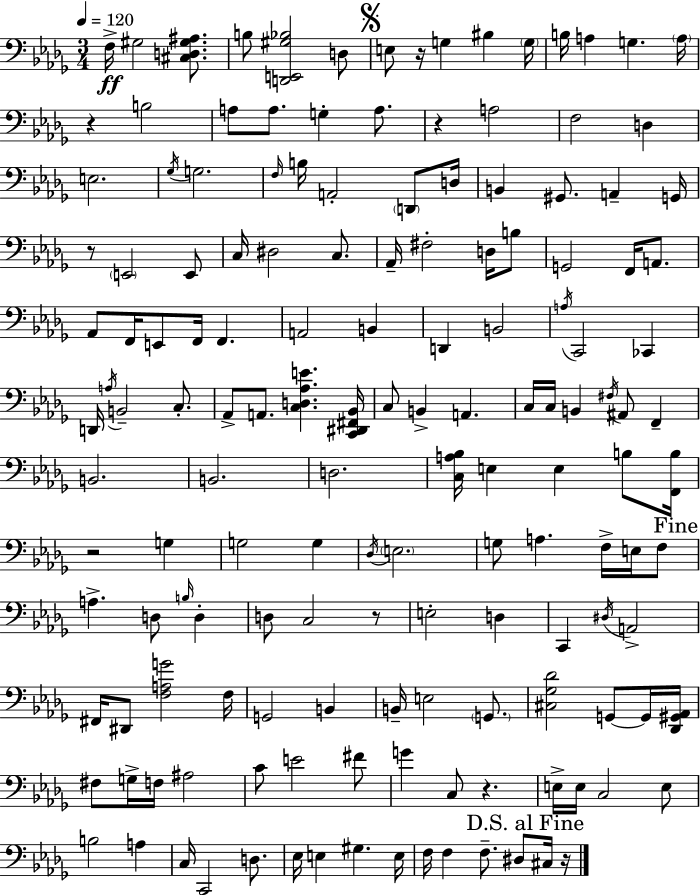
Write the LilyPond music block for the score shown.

{
  \clef bass
  \numericTimeSignature
  \time 3/4
  \key bes \minor
  \tempo 4 = 120
  f16->\ff gis2 <cis d gis ais>8. | b8 <d, e, gis bes>2 d8 | \mark \markup { \musicglyph "scripts.segno" } e8 r16 g4 bis4 \parenthesize g16 | b16 a4 g4. \parenthesize a16 | \break r4 b2 | a8 a8. g4-. a8. | r4 a2 | f2 d4 | \break e2. | \acciaccatura { ges16 } g2. | \grace { f16 } b16 a,2-. \parenthesize d,8 d16 | b,4 gis,8. a,4-- g,16 | \break r8 \parenthesize e,2 e,8 | c16 dis2 c8. | aes,16-- fis2-. d16 b8 | g,2 f,16 a,8. | \break aes,8 f,16 e,8 f,16 f,4. | a,2 b,4 | d,4 b,2 | \acciaccatura { a16 } c,2 ces,4 | \break d,16 \acciaccatura { a16 } b,2-- c8.-. | aes,8-> a,8. <c d aes e'>4. <c, dis, fis, bes,>16 | c8 b,4-> a,4. | c16 c16 b,4 \acciaccatura { fis16 } ais,8 f,4-- | \break b,2. | b,2. | d2. | <c a bes>16 e4 e4 b8 <f, b>16 | \break r2 g4 | g2 g4 | \acciaccatura { des16 } \parenthesize e2. | g8 a4. f16-> e16 f8 | \break \once \override Score.RehearsalMark.break-visibility = #begin-of-line-invisible \once \override Score.RehearsalMark.self-alignment-X = #RIGHT \mark "Fine" a4.-> d8 \grace { b16 } d4-. | d8 c2 r8 | e2-. d4 | c,4 \acciaccatura { dis16 } a,2-> | \break fis,16 dis,8 <f a g'>2 f16 | g,2 b,4 | b,16-- e2 \parenthesize g,8. | <cis ges des'>2 g,8~ g,16 <des, gis, aes,>16 | \break fis8 g16-> f16 ais2 | c'8 e'2 fis'8 | g'4 c8 r4. | e16-> e16 c2 e8 | \break b2 a4 | c16 c,2 d8. | ees16 e4 gis4. e16 | f16 f4 f8.-- dis8 cis16 r16 | \break \once \override Score.RehearsalMark.break-visibility = #begin-of-line-invisible \once \override Score.RehearsalMark.self-alignment-X = #RIGHT \mark "D.S. al Fine" \bar "|."
}